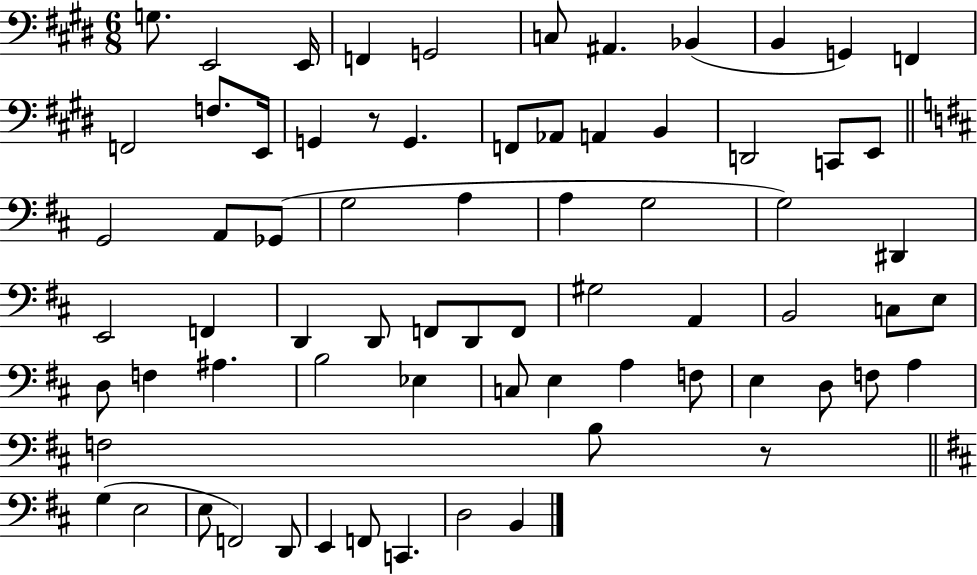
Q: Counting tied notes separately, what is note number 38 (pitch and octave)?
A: D2